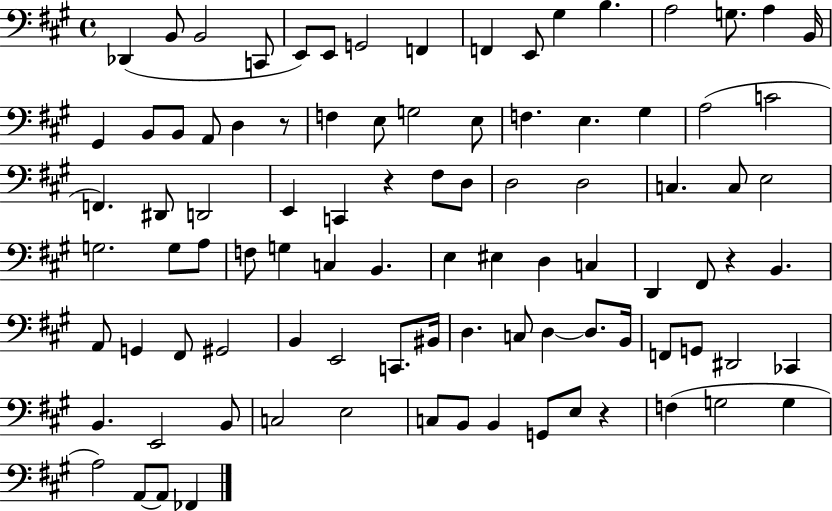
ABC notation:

X:1
T:
M:C
L:1/8
K:A clef=bass
(_D,,2 B,, B,,4 =C,, | E,,) E,, =G,,4 =F,,2 | =F,,2 E,, G,2 B,3 | A,4 =G,3/2 A,2 B,,/2 |
G,,2 B,, B,, A,, D,2 z | =F,2 E, =G,4 E, | =F,3 E,3 G,2 | (A,4 =C4 |
=F,,3) ^D,, =D,,4 | E,,2 =C,,2 z2 F, D, | D,4 D,4 | =C,3 =C, E,4 |
=G,6 =G, A, | =F, =G,2 =C,2 B,,3 | E,2 ^E,2 D,2 =C,2 | D,,2 F,, z2 B,,3 |
A,, =G,,2 F,, ^G,,4 | B,,2 E,,4 =C,,3/2 ^B,,/2 | D,3 =C, D,2- D,3/2 B,,/2 | =F,, =G,, ^D,,4 _C,,2 |
B,,3 E,,4 B,, | =C,4 E,4 | =C, B,, B,,2 =G,, E, z2 | (=F,2 =G,4 =G,2 |
A,4) A,,- A,, _F,,2 |]